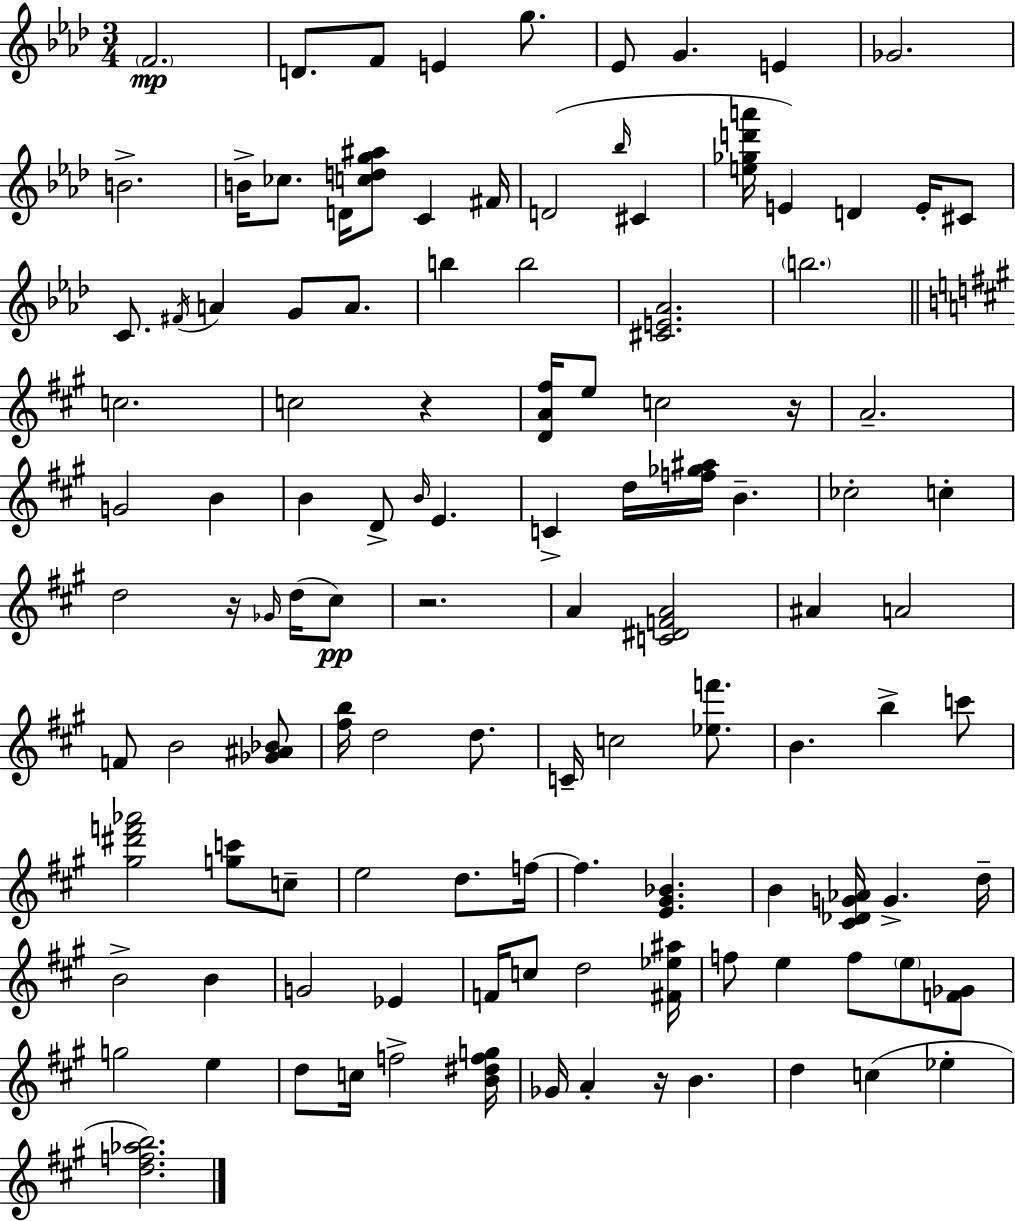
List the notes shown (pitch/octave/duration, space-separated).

F4/h. D4/e. F4/e E4/q G5/e. Eb4/e G4/q. E4/q Gb4/h. B4/h. B4/s Cb5/e. D4/s [C5,D5,G5,A#5]/e C4/q F#4/s D4/h {Bb5/s} C#4/q [E5,Gb5,D6,A6]/s E4/q D4/q E4/s C#4/e C4/e. {F#4/s} A4/q G4/e A4/e. B5/q B5/h [C#4,E4,Ab4]/h. B5/h. C5/h. C5/h R/q [D4,A4,F#5]/s E5/e C5/h R/s A4/h. G4/h B4/q B4/q D4/e {B4/s} E4/q. C4/q D5/s [F5,Gb5,A#5]/s B4/q. Cb5/h C5/q D5/h R/s {Gb4/s} D5/s C#5/e R/h. A4/q [C4,D#4,F4,A4]/h A#4/q A4/h F4/e B4/h [Gb4,A#4,Bb4]/e [F#5,B5]/s D5/h D5/e. C4/s C5/h [Eb5,F6]/e. B4/q. B5/q C6/e [G#5,D#6,F6,Ab6]/h [G5,C6]/e C5/e E5/h D5/e. F5/s F5/q. [E4,G#4,Bb4]/q. B4/q [C#4,Db4,G4,Ab4]/s G4/q. D5/s B4/h B4/q G4/h Eb4/q F4/s C5/e D5/h [F#4,Eb5,A#5]/s F5/e E5/q F5/e E5/e [F4,Gb4]/e G5/h E5/q D5/e C5/s F5/h [B4,D#5,F5,G5]/s Gb4/s A4/q R/s B4/q. D5/q C5/q Eb5/q [D5,F5,Ab5,B5]/h.